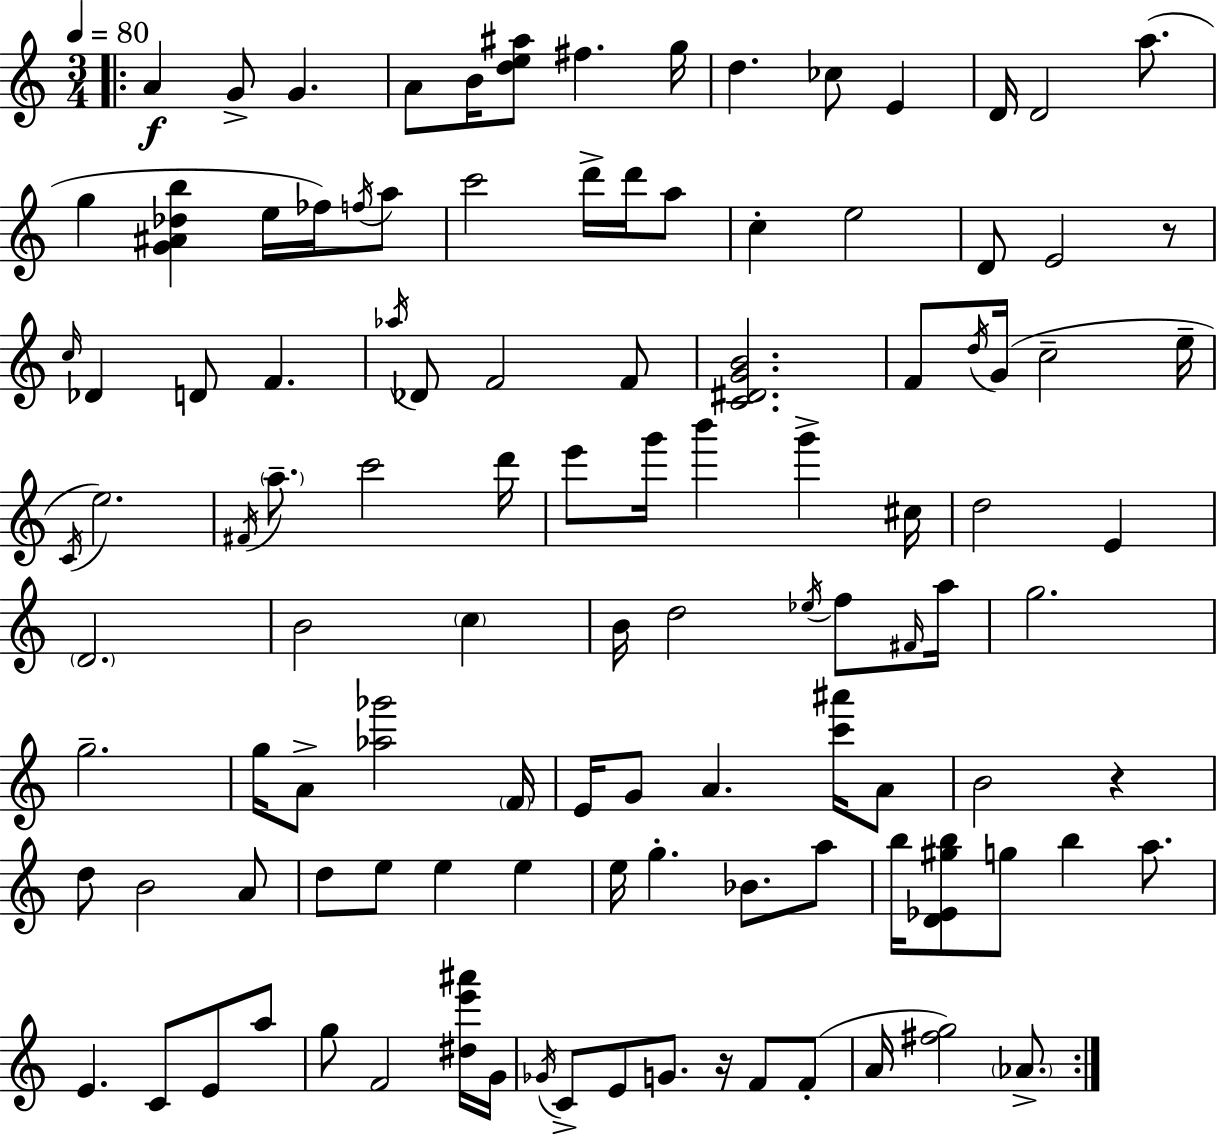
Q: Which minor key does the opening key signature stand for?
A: A minor